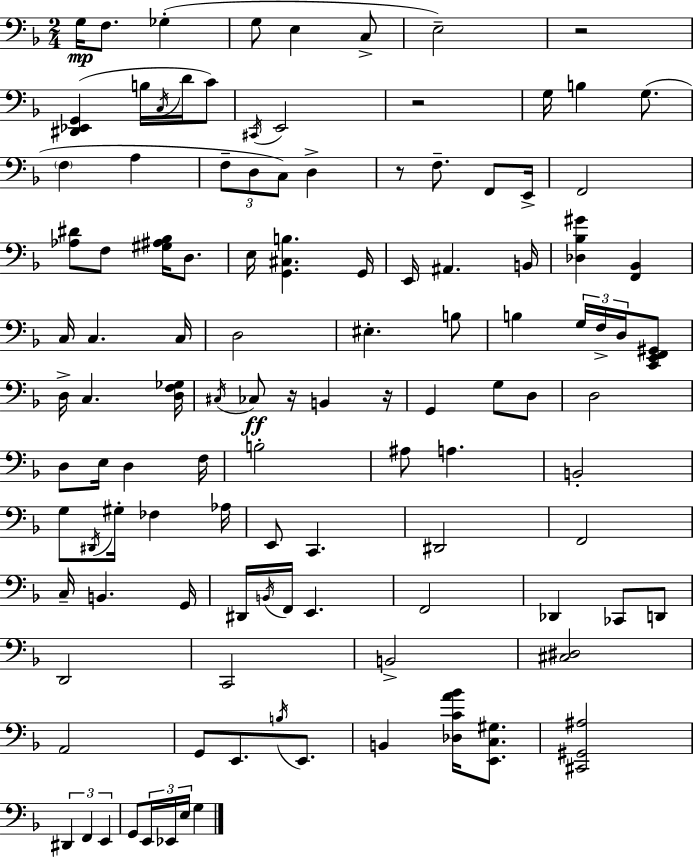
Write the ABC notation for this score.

X:1
T:
M:2/4
L:1/8
K:F clef=bass
!mp!G,/2 F,3/2 (._G,2 | G, E,2 !accent!C, | !tenuto!E,4) | z4 |
([^D,,_E,,G,,]2 =B,/2 {/C,/2} =D/2 C) | {/^C,,/2} E,,4 | z4 | G,/2 =B,2 (G,3/2 |
F,2 A,2 | (3!tenuto!F, D, C,) !accent!D,2 | z !tenuto!F,3/2 F,, !accent!E,,/2 | F,,4 |
[_A,^D] F, [^G,^A,B,]/2 =D,3/2 | E,/2 [G,,^C,=B,]3 G,,/2 | E,,/2 ^A,,3 =B,,/2 | [_D,B,^G]2 [F,,B,,]2 |
C,/2 C,3 C,/2 | D,4 | .^E,3 =B, | =B,2 (3G,/2 !accent!F,/2 D,/2 [C,,E,,F,,^G,,] |
!accent!D,/2 C,3 [D,F,_G,]/2 | {/^C,/2} !ff!_C, z/2 =B,,2 z/2 | G,,2 G, D, | D,4 |
D, E,/2 D,2 F,/2 | .=B,4 | ^A, =A,3 | .=B,,4 |
G, {/^D,,/2} .^G,/2 _F,2 _A,/2 | E,, C,,3 | ^D,,4 | F,,4 |
!tenuto!C,/2 =B,,3 G,,/2 | ^D,,/2 {/=B,,/2} F,,/2 E,,3 | F,,4 | _D,,2 _C,, =D,, |
D,,4 | C,,4 | !accent!=B,,4 | [^C,^D,]4 |
A,,4 | G,, E,,3/2 {/=B,/2} E,,3/2 | =B,,2 [_D,CA_B]/2 [E,,C,^G,]3/2 | [^C,,^G,,^A,]4 |
(3^D,,2 F,,2 E,,2 | G,, (3E,,/2 _E,,/2 =E,/2 G,2 |]